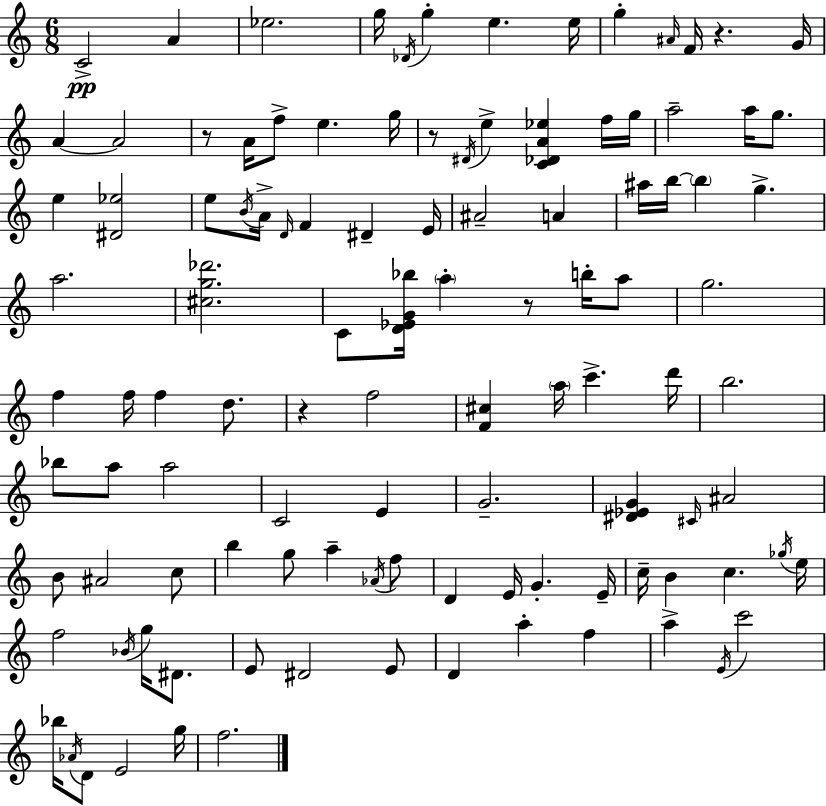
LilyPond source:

{
  \clef treble
  \numericTimeSignature
  \time 6/8
  \key c \major
  c'2->\pp a'4 | ees''2. | g''16 \acciaccatura { des'16 } g''4-. e''4. e''16 | g''4-. \grace { ais'16 } f'16 r4. g'16 | \break a'4~ a'2 | r8 a'16 f''8-> e''4. g''16 | r8 \acciaccatura { dis'16 } e''4-> <c' des' a' ees''>4 f''16 g''16 | a''2-- a''16 g''8. | \break e''4 <dis' ees''>2 | e''8 \acciaccatura { b'16 } a'16-> \grace { d'16 } f'4 dis'4-- e'16 | ais'2-- a'4 | ais''16 b''16~ \parenthesize b''4 g''4.-> | \break a''2. | <cis'' g'' des'''>2. | c'8 <d' ees' g' bes''>16 \parenthesize a''4-. r8 b''16-. a''8 | g''2. | \break f''4 f''16 f''4 d''8. | r4 f''2 | <f' cis''>4 \parenthesize a''16 c'''4.-> d'''16 | b''2. | \break bes''8 a''8 a''2 | c'2 e'4 | g'2.-- | <dis' ees' g'>4 \grace { cis'16 } ais'2 | \break b'8 ais'2 c''8 | b''4 g''8 a''4-- \acciaccatura { aes'16 } f''8 | d'4 e'16 g'4.-. e'16-- | c''16-- b'4 c''4. \acciaccatura { ges''16 } e''16 | \break f''2 \acciaccatura { bes'16 } g''16 dis'8. | e'8 dis'2 e'8 | d'4 a''4-. f''4 | a''4-> \acciaccatura { e'16 } c'''2 | \break bes''16 \acciaccatura { aes'16 } d'8 e'2 g''16 | f''2. | \bar "|."
}